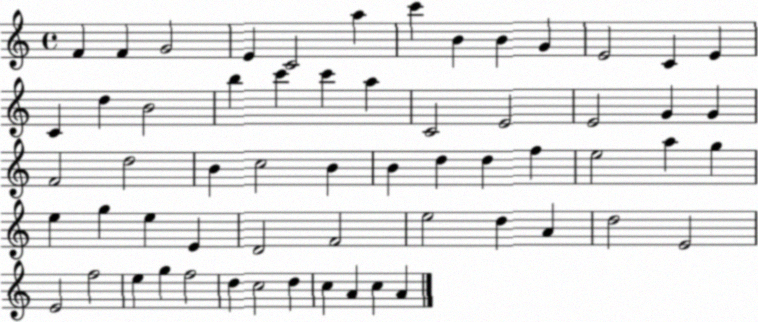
X:1
T:
M:C
L:1/8
K:C
F2 F2 G4 | E2 C4 a2 | c'2 B2 B2 G2 | E4 C2 E2 |
C2 d2 B4 | b2 c'2 c'2 a2 | C4 E4 | E4 G2 G2 |
F4 d4 | B2 c4 B2 | B2 d2 d2 f2 | e4 a2 g2 |
e2 g2 e2 E2 | D4 F4 | e4 d2 A2 | d4 E4 |
E4 f4 | e2 g2 f4 | d2 c4 d2 | c2 A2 c2 A2 |]